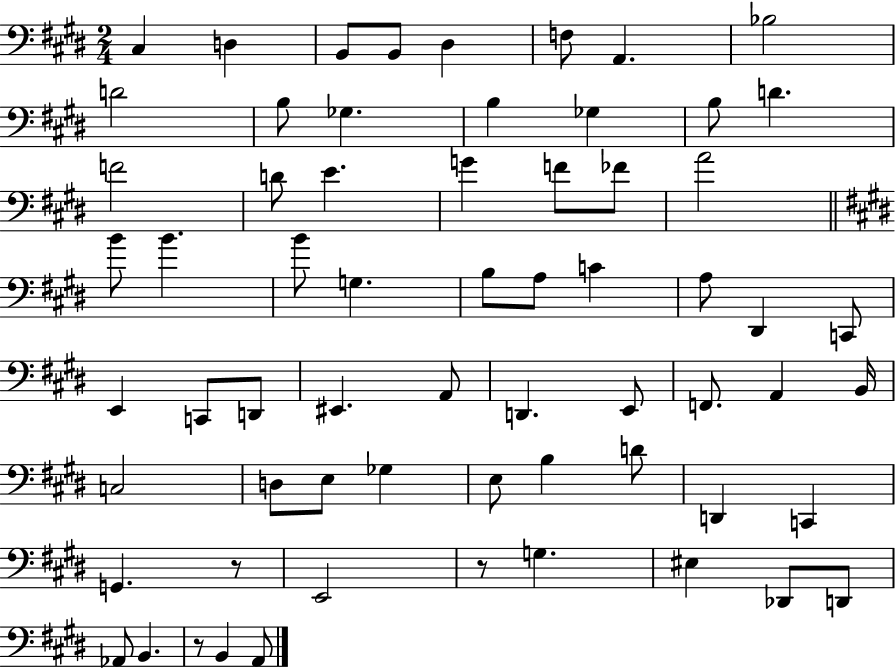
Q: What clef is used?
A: bass